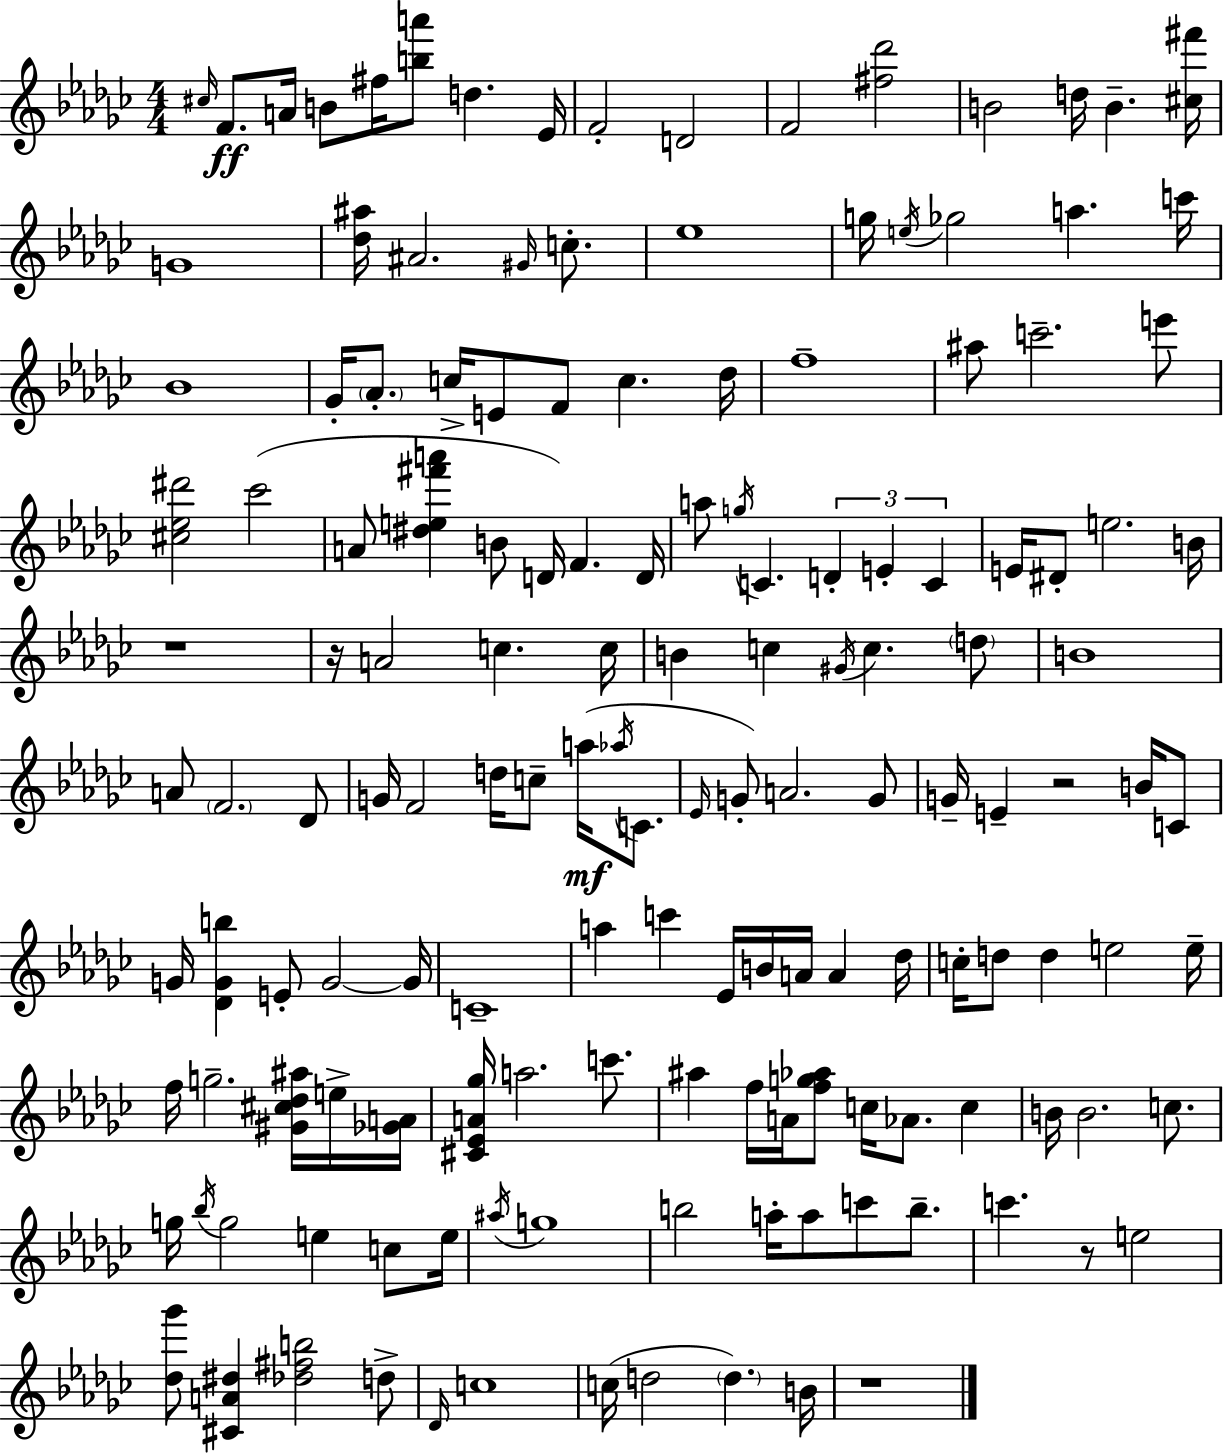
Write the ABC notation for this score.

X:1
T:
M:4/4
L:1/8
K:Ebm
{^c/2} !ff!F3/2 =A/2 =B ^f/2 [=b=a'] =d3 E/2 | .F4 =D4 | F4 [^fd']4 | =B4 =d/2 !tenuto!=B3 [^c^f']/2 |
=G8 | [d^a]/2 ^A6 {^G/2} .=c3/2 | e8 | =g/2 {/=e/2} _g4 =a3 =c'/2 |
B8 | .G/2 .A3/2 !accent!=c/2 =E F =c3 d/2 | !tenuto!f8 | ^a !tenuto!=c'6 =e' |
[^ce^d']4 (_c'4 | =A [^d=e^f'=a']2 =B =D/2) =F3 =D/2 | =a {/=g/2} =C3 (3.=D2 .=E2 =C2 | =E/2 .^D =e6 =B/2 |
z8 | z/2 =A4 =c3 =c/2 | =B2 =c2 {/^G/2} =c3 =d | =B8 |
=A F6 D | =G/2 F4 =d/2 !tenuto!=c (!mf!=a/2 {/_a/2} =C3/2 | {E/2} .=G) =A6 =G | !tenuto!=G/2 !tenuto!=E2 z4 =B/2 =C |
=G/2 [D=G=b]2 .=E =G4- =G/2 | !tenuto!=C8 | =a2 =c'2 E/2 =B/2 =A/2 =A2 d/2 | .=c/2 =d =d2 =e4 !tenuto!=e/2 |
f/2 !tenuto!=g6 [^G^cd^a]/2 !accent!=e/2 [_G=A]/2 | [^CE=Ag]/2 =a6 =c'3/2 | ^a2 f/2 =A/2 [f=g_a] =c/2 _A3/2 =c2 | =B/2 =B6 =c3/2 |
=g/2 {/b/2} =g4 =e2 =c =e/2 | {/^a/2} =g8 | =b4 .=a/2 =a =c' !tenuto!=b3/2 | =c'3 z =e4 |
[dg'] [^C=A^d]2 [_d^f=b]4 !accent!=d | {D/2} =c8 | (=c/2 =d4 =d3) =B/2 | z8 |]